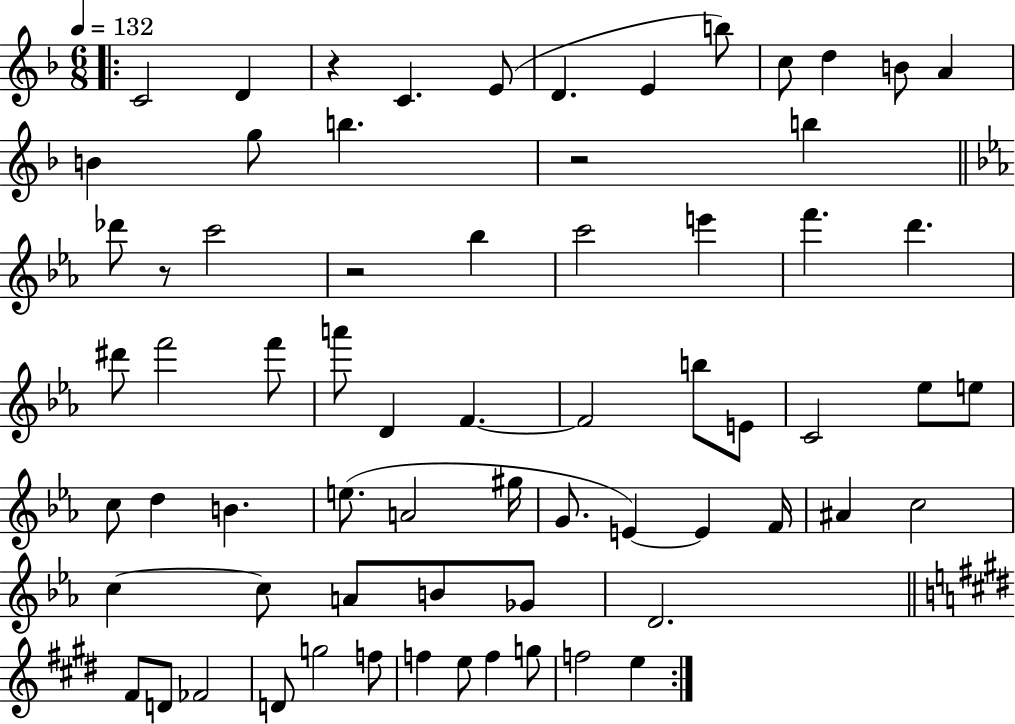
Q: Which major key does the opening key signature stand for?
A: F major